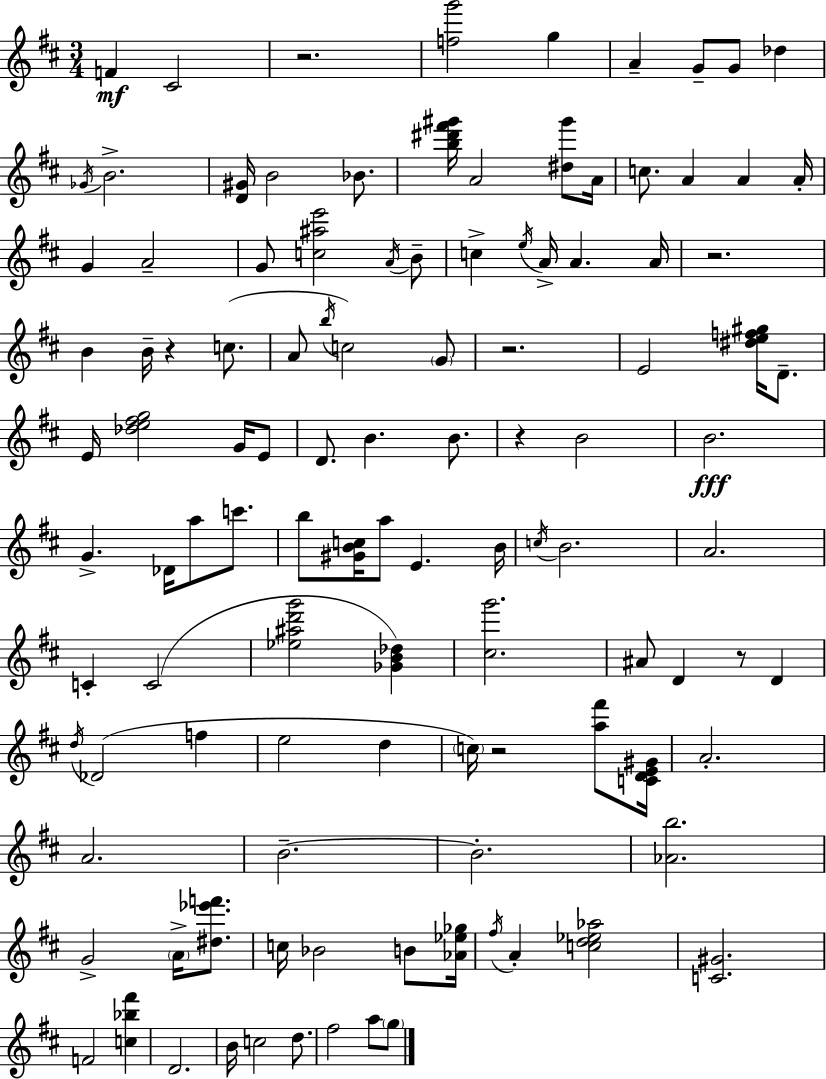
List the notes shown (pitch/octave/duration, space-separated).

F4/q C#4/h R/h. [F5,G6]/h G5/q A4/q G4/e G4/e Db5/q {Gb4/s} B4/h. [D4,G#4]/s B4/h Bb4/e. [B5,D#6,F#6,G#6]/s A4/h [D#5,G#6]/e A4/s C5/e. A4/q A4/q A4/s G4/q A4/h G4/e [C5,A#5,E6]/h {A4/s} B4/e C5/q {E5/s} A4/s A4/q. A4/s R/h. B4/q B4/s R/q C5/e. A4/e {B5/s} C5/h G4/e R/h. E4/h [D#5,E5,F5,G#5]/s D4/e. E4/s [Db5,E5,F#5,G5]/h G4/s E4/e D4/e. B4/q. B4/e. R/q B4/h B4/h. G4/q. Db4/s A5/e C6/e. B5/e [G#4,B4,C5]/s A5/e E4/q. B4/s {C5/s} B4/h. A4/h. C4/q C4/h [Eb5,A#5,D6,G6]/h [Gb4,B4,Db5]/q [C#5,G6]/h. A#4/e D4/q R/e D4/q {D5/s} Db4/h F5/q E5/h D5/q C5/s R/h [A5,F#6]/e [C4,D4,E4,G#4]/s A4/h. A4/h. B4/h. B4/h. [Ab4,B5]/h. G4/h A4/s [D#5,Eb6,F6]/e. C5/s Bb4/h B4/e [Ab4,Eb5,Gb5]/s {F#5/s} A4/q [C5,D5,Eb5,Ab5]/h [C4,G#4]/h. F4/h [C5,Bb5,F#6]/q D4/h. B4/s C5/h D5/e. F#5/h A5/e G5/e